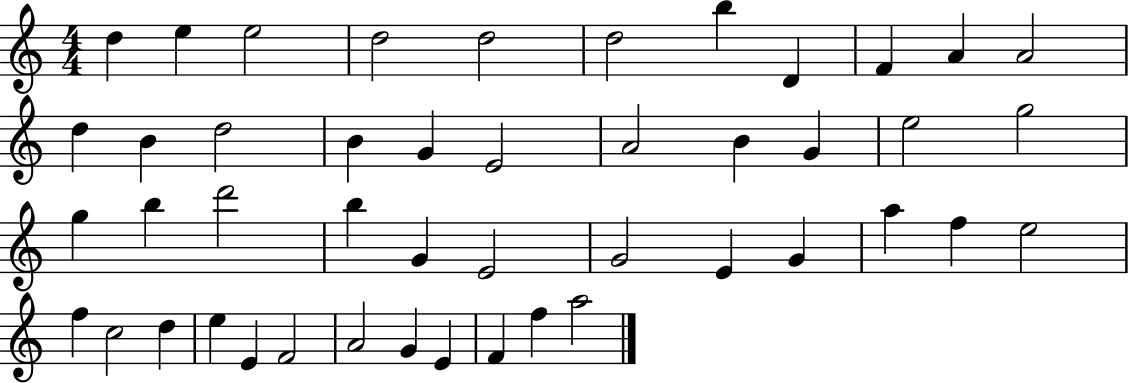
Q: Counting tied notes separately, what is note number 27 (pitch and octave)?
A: G4